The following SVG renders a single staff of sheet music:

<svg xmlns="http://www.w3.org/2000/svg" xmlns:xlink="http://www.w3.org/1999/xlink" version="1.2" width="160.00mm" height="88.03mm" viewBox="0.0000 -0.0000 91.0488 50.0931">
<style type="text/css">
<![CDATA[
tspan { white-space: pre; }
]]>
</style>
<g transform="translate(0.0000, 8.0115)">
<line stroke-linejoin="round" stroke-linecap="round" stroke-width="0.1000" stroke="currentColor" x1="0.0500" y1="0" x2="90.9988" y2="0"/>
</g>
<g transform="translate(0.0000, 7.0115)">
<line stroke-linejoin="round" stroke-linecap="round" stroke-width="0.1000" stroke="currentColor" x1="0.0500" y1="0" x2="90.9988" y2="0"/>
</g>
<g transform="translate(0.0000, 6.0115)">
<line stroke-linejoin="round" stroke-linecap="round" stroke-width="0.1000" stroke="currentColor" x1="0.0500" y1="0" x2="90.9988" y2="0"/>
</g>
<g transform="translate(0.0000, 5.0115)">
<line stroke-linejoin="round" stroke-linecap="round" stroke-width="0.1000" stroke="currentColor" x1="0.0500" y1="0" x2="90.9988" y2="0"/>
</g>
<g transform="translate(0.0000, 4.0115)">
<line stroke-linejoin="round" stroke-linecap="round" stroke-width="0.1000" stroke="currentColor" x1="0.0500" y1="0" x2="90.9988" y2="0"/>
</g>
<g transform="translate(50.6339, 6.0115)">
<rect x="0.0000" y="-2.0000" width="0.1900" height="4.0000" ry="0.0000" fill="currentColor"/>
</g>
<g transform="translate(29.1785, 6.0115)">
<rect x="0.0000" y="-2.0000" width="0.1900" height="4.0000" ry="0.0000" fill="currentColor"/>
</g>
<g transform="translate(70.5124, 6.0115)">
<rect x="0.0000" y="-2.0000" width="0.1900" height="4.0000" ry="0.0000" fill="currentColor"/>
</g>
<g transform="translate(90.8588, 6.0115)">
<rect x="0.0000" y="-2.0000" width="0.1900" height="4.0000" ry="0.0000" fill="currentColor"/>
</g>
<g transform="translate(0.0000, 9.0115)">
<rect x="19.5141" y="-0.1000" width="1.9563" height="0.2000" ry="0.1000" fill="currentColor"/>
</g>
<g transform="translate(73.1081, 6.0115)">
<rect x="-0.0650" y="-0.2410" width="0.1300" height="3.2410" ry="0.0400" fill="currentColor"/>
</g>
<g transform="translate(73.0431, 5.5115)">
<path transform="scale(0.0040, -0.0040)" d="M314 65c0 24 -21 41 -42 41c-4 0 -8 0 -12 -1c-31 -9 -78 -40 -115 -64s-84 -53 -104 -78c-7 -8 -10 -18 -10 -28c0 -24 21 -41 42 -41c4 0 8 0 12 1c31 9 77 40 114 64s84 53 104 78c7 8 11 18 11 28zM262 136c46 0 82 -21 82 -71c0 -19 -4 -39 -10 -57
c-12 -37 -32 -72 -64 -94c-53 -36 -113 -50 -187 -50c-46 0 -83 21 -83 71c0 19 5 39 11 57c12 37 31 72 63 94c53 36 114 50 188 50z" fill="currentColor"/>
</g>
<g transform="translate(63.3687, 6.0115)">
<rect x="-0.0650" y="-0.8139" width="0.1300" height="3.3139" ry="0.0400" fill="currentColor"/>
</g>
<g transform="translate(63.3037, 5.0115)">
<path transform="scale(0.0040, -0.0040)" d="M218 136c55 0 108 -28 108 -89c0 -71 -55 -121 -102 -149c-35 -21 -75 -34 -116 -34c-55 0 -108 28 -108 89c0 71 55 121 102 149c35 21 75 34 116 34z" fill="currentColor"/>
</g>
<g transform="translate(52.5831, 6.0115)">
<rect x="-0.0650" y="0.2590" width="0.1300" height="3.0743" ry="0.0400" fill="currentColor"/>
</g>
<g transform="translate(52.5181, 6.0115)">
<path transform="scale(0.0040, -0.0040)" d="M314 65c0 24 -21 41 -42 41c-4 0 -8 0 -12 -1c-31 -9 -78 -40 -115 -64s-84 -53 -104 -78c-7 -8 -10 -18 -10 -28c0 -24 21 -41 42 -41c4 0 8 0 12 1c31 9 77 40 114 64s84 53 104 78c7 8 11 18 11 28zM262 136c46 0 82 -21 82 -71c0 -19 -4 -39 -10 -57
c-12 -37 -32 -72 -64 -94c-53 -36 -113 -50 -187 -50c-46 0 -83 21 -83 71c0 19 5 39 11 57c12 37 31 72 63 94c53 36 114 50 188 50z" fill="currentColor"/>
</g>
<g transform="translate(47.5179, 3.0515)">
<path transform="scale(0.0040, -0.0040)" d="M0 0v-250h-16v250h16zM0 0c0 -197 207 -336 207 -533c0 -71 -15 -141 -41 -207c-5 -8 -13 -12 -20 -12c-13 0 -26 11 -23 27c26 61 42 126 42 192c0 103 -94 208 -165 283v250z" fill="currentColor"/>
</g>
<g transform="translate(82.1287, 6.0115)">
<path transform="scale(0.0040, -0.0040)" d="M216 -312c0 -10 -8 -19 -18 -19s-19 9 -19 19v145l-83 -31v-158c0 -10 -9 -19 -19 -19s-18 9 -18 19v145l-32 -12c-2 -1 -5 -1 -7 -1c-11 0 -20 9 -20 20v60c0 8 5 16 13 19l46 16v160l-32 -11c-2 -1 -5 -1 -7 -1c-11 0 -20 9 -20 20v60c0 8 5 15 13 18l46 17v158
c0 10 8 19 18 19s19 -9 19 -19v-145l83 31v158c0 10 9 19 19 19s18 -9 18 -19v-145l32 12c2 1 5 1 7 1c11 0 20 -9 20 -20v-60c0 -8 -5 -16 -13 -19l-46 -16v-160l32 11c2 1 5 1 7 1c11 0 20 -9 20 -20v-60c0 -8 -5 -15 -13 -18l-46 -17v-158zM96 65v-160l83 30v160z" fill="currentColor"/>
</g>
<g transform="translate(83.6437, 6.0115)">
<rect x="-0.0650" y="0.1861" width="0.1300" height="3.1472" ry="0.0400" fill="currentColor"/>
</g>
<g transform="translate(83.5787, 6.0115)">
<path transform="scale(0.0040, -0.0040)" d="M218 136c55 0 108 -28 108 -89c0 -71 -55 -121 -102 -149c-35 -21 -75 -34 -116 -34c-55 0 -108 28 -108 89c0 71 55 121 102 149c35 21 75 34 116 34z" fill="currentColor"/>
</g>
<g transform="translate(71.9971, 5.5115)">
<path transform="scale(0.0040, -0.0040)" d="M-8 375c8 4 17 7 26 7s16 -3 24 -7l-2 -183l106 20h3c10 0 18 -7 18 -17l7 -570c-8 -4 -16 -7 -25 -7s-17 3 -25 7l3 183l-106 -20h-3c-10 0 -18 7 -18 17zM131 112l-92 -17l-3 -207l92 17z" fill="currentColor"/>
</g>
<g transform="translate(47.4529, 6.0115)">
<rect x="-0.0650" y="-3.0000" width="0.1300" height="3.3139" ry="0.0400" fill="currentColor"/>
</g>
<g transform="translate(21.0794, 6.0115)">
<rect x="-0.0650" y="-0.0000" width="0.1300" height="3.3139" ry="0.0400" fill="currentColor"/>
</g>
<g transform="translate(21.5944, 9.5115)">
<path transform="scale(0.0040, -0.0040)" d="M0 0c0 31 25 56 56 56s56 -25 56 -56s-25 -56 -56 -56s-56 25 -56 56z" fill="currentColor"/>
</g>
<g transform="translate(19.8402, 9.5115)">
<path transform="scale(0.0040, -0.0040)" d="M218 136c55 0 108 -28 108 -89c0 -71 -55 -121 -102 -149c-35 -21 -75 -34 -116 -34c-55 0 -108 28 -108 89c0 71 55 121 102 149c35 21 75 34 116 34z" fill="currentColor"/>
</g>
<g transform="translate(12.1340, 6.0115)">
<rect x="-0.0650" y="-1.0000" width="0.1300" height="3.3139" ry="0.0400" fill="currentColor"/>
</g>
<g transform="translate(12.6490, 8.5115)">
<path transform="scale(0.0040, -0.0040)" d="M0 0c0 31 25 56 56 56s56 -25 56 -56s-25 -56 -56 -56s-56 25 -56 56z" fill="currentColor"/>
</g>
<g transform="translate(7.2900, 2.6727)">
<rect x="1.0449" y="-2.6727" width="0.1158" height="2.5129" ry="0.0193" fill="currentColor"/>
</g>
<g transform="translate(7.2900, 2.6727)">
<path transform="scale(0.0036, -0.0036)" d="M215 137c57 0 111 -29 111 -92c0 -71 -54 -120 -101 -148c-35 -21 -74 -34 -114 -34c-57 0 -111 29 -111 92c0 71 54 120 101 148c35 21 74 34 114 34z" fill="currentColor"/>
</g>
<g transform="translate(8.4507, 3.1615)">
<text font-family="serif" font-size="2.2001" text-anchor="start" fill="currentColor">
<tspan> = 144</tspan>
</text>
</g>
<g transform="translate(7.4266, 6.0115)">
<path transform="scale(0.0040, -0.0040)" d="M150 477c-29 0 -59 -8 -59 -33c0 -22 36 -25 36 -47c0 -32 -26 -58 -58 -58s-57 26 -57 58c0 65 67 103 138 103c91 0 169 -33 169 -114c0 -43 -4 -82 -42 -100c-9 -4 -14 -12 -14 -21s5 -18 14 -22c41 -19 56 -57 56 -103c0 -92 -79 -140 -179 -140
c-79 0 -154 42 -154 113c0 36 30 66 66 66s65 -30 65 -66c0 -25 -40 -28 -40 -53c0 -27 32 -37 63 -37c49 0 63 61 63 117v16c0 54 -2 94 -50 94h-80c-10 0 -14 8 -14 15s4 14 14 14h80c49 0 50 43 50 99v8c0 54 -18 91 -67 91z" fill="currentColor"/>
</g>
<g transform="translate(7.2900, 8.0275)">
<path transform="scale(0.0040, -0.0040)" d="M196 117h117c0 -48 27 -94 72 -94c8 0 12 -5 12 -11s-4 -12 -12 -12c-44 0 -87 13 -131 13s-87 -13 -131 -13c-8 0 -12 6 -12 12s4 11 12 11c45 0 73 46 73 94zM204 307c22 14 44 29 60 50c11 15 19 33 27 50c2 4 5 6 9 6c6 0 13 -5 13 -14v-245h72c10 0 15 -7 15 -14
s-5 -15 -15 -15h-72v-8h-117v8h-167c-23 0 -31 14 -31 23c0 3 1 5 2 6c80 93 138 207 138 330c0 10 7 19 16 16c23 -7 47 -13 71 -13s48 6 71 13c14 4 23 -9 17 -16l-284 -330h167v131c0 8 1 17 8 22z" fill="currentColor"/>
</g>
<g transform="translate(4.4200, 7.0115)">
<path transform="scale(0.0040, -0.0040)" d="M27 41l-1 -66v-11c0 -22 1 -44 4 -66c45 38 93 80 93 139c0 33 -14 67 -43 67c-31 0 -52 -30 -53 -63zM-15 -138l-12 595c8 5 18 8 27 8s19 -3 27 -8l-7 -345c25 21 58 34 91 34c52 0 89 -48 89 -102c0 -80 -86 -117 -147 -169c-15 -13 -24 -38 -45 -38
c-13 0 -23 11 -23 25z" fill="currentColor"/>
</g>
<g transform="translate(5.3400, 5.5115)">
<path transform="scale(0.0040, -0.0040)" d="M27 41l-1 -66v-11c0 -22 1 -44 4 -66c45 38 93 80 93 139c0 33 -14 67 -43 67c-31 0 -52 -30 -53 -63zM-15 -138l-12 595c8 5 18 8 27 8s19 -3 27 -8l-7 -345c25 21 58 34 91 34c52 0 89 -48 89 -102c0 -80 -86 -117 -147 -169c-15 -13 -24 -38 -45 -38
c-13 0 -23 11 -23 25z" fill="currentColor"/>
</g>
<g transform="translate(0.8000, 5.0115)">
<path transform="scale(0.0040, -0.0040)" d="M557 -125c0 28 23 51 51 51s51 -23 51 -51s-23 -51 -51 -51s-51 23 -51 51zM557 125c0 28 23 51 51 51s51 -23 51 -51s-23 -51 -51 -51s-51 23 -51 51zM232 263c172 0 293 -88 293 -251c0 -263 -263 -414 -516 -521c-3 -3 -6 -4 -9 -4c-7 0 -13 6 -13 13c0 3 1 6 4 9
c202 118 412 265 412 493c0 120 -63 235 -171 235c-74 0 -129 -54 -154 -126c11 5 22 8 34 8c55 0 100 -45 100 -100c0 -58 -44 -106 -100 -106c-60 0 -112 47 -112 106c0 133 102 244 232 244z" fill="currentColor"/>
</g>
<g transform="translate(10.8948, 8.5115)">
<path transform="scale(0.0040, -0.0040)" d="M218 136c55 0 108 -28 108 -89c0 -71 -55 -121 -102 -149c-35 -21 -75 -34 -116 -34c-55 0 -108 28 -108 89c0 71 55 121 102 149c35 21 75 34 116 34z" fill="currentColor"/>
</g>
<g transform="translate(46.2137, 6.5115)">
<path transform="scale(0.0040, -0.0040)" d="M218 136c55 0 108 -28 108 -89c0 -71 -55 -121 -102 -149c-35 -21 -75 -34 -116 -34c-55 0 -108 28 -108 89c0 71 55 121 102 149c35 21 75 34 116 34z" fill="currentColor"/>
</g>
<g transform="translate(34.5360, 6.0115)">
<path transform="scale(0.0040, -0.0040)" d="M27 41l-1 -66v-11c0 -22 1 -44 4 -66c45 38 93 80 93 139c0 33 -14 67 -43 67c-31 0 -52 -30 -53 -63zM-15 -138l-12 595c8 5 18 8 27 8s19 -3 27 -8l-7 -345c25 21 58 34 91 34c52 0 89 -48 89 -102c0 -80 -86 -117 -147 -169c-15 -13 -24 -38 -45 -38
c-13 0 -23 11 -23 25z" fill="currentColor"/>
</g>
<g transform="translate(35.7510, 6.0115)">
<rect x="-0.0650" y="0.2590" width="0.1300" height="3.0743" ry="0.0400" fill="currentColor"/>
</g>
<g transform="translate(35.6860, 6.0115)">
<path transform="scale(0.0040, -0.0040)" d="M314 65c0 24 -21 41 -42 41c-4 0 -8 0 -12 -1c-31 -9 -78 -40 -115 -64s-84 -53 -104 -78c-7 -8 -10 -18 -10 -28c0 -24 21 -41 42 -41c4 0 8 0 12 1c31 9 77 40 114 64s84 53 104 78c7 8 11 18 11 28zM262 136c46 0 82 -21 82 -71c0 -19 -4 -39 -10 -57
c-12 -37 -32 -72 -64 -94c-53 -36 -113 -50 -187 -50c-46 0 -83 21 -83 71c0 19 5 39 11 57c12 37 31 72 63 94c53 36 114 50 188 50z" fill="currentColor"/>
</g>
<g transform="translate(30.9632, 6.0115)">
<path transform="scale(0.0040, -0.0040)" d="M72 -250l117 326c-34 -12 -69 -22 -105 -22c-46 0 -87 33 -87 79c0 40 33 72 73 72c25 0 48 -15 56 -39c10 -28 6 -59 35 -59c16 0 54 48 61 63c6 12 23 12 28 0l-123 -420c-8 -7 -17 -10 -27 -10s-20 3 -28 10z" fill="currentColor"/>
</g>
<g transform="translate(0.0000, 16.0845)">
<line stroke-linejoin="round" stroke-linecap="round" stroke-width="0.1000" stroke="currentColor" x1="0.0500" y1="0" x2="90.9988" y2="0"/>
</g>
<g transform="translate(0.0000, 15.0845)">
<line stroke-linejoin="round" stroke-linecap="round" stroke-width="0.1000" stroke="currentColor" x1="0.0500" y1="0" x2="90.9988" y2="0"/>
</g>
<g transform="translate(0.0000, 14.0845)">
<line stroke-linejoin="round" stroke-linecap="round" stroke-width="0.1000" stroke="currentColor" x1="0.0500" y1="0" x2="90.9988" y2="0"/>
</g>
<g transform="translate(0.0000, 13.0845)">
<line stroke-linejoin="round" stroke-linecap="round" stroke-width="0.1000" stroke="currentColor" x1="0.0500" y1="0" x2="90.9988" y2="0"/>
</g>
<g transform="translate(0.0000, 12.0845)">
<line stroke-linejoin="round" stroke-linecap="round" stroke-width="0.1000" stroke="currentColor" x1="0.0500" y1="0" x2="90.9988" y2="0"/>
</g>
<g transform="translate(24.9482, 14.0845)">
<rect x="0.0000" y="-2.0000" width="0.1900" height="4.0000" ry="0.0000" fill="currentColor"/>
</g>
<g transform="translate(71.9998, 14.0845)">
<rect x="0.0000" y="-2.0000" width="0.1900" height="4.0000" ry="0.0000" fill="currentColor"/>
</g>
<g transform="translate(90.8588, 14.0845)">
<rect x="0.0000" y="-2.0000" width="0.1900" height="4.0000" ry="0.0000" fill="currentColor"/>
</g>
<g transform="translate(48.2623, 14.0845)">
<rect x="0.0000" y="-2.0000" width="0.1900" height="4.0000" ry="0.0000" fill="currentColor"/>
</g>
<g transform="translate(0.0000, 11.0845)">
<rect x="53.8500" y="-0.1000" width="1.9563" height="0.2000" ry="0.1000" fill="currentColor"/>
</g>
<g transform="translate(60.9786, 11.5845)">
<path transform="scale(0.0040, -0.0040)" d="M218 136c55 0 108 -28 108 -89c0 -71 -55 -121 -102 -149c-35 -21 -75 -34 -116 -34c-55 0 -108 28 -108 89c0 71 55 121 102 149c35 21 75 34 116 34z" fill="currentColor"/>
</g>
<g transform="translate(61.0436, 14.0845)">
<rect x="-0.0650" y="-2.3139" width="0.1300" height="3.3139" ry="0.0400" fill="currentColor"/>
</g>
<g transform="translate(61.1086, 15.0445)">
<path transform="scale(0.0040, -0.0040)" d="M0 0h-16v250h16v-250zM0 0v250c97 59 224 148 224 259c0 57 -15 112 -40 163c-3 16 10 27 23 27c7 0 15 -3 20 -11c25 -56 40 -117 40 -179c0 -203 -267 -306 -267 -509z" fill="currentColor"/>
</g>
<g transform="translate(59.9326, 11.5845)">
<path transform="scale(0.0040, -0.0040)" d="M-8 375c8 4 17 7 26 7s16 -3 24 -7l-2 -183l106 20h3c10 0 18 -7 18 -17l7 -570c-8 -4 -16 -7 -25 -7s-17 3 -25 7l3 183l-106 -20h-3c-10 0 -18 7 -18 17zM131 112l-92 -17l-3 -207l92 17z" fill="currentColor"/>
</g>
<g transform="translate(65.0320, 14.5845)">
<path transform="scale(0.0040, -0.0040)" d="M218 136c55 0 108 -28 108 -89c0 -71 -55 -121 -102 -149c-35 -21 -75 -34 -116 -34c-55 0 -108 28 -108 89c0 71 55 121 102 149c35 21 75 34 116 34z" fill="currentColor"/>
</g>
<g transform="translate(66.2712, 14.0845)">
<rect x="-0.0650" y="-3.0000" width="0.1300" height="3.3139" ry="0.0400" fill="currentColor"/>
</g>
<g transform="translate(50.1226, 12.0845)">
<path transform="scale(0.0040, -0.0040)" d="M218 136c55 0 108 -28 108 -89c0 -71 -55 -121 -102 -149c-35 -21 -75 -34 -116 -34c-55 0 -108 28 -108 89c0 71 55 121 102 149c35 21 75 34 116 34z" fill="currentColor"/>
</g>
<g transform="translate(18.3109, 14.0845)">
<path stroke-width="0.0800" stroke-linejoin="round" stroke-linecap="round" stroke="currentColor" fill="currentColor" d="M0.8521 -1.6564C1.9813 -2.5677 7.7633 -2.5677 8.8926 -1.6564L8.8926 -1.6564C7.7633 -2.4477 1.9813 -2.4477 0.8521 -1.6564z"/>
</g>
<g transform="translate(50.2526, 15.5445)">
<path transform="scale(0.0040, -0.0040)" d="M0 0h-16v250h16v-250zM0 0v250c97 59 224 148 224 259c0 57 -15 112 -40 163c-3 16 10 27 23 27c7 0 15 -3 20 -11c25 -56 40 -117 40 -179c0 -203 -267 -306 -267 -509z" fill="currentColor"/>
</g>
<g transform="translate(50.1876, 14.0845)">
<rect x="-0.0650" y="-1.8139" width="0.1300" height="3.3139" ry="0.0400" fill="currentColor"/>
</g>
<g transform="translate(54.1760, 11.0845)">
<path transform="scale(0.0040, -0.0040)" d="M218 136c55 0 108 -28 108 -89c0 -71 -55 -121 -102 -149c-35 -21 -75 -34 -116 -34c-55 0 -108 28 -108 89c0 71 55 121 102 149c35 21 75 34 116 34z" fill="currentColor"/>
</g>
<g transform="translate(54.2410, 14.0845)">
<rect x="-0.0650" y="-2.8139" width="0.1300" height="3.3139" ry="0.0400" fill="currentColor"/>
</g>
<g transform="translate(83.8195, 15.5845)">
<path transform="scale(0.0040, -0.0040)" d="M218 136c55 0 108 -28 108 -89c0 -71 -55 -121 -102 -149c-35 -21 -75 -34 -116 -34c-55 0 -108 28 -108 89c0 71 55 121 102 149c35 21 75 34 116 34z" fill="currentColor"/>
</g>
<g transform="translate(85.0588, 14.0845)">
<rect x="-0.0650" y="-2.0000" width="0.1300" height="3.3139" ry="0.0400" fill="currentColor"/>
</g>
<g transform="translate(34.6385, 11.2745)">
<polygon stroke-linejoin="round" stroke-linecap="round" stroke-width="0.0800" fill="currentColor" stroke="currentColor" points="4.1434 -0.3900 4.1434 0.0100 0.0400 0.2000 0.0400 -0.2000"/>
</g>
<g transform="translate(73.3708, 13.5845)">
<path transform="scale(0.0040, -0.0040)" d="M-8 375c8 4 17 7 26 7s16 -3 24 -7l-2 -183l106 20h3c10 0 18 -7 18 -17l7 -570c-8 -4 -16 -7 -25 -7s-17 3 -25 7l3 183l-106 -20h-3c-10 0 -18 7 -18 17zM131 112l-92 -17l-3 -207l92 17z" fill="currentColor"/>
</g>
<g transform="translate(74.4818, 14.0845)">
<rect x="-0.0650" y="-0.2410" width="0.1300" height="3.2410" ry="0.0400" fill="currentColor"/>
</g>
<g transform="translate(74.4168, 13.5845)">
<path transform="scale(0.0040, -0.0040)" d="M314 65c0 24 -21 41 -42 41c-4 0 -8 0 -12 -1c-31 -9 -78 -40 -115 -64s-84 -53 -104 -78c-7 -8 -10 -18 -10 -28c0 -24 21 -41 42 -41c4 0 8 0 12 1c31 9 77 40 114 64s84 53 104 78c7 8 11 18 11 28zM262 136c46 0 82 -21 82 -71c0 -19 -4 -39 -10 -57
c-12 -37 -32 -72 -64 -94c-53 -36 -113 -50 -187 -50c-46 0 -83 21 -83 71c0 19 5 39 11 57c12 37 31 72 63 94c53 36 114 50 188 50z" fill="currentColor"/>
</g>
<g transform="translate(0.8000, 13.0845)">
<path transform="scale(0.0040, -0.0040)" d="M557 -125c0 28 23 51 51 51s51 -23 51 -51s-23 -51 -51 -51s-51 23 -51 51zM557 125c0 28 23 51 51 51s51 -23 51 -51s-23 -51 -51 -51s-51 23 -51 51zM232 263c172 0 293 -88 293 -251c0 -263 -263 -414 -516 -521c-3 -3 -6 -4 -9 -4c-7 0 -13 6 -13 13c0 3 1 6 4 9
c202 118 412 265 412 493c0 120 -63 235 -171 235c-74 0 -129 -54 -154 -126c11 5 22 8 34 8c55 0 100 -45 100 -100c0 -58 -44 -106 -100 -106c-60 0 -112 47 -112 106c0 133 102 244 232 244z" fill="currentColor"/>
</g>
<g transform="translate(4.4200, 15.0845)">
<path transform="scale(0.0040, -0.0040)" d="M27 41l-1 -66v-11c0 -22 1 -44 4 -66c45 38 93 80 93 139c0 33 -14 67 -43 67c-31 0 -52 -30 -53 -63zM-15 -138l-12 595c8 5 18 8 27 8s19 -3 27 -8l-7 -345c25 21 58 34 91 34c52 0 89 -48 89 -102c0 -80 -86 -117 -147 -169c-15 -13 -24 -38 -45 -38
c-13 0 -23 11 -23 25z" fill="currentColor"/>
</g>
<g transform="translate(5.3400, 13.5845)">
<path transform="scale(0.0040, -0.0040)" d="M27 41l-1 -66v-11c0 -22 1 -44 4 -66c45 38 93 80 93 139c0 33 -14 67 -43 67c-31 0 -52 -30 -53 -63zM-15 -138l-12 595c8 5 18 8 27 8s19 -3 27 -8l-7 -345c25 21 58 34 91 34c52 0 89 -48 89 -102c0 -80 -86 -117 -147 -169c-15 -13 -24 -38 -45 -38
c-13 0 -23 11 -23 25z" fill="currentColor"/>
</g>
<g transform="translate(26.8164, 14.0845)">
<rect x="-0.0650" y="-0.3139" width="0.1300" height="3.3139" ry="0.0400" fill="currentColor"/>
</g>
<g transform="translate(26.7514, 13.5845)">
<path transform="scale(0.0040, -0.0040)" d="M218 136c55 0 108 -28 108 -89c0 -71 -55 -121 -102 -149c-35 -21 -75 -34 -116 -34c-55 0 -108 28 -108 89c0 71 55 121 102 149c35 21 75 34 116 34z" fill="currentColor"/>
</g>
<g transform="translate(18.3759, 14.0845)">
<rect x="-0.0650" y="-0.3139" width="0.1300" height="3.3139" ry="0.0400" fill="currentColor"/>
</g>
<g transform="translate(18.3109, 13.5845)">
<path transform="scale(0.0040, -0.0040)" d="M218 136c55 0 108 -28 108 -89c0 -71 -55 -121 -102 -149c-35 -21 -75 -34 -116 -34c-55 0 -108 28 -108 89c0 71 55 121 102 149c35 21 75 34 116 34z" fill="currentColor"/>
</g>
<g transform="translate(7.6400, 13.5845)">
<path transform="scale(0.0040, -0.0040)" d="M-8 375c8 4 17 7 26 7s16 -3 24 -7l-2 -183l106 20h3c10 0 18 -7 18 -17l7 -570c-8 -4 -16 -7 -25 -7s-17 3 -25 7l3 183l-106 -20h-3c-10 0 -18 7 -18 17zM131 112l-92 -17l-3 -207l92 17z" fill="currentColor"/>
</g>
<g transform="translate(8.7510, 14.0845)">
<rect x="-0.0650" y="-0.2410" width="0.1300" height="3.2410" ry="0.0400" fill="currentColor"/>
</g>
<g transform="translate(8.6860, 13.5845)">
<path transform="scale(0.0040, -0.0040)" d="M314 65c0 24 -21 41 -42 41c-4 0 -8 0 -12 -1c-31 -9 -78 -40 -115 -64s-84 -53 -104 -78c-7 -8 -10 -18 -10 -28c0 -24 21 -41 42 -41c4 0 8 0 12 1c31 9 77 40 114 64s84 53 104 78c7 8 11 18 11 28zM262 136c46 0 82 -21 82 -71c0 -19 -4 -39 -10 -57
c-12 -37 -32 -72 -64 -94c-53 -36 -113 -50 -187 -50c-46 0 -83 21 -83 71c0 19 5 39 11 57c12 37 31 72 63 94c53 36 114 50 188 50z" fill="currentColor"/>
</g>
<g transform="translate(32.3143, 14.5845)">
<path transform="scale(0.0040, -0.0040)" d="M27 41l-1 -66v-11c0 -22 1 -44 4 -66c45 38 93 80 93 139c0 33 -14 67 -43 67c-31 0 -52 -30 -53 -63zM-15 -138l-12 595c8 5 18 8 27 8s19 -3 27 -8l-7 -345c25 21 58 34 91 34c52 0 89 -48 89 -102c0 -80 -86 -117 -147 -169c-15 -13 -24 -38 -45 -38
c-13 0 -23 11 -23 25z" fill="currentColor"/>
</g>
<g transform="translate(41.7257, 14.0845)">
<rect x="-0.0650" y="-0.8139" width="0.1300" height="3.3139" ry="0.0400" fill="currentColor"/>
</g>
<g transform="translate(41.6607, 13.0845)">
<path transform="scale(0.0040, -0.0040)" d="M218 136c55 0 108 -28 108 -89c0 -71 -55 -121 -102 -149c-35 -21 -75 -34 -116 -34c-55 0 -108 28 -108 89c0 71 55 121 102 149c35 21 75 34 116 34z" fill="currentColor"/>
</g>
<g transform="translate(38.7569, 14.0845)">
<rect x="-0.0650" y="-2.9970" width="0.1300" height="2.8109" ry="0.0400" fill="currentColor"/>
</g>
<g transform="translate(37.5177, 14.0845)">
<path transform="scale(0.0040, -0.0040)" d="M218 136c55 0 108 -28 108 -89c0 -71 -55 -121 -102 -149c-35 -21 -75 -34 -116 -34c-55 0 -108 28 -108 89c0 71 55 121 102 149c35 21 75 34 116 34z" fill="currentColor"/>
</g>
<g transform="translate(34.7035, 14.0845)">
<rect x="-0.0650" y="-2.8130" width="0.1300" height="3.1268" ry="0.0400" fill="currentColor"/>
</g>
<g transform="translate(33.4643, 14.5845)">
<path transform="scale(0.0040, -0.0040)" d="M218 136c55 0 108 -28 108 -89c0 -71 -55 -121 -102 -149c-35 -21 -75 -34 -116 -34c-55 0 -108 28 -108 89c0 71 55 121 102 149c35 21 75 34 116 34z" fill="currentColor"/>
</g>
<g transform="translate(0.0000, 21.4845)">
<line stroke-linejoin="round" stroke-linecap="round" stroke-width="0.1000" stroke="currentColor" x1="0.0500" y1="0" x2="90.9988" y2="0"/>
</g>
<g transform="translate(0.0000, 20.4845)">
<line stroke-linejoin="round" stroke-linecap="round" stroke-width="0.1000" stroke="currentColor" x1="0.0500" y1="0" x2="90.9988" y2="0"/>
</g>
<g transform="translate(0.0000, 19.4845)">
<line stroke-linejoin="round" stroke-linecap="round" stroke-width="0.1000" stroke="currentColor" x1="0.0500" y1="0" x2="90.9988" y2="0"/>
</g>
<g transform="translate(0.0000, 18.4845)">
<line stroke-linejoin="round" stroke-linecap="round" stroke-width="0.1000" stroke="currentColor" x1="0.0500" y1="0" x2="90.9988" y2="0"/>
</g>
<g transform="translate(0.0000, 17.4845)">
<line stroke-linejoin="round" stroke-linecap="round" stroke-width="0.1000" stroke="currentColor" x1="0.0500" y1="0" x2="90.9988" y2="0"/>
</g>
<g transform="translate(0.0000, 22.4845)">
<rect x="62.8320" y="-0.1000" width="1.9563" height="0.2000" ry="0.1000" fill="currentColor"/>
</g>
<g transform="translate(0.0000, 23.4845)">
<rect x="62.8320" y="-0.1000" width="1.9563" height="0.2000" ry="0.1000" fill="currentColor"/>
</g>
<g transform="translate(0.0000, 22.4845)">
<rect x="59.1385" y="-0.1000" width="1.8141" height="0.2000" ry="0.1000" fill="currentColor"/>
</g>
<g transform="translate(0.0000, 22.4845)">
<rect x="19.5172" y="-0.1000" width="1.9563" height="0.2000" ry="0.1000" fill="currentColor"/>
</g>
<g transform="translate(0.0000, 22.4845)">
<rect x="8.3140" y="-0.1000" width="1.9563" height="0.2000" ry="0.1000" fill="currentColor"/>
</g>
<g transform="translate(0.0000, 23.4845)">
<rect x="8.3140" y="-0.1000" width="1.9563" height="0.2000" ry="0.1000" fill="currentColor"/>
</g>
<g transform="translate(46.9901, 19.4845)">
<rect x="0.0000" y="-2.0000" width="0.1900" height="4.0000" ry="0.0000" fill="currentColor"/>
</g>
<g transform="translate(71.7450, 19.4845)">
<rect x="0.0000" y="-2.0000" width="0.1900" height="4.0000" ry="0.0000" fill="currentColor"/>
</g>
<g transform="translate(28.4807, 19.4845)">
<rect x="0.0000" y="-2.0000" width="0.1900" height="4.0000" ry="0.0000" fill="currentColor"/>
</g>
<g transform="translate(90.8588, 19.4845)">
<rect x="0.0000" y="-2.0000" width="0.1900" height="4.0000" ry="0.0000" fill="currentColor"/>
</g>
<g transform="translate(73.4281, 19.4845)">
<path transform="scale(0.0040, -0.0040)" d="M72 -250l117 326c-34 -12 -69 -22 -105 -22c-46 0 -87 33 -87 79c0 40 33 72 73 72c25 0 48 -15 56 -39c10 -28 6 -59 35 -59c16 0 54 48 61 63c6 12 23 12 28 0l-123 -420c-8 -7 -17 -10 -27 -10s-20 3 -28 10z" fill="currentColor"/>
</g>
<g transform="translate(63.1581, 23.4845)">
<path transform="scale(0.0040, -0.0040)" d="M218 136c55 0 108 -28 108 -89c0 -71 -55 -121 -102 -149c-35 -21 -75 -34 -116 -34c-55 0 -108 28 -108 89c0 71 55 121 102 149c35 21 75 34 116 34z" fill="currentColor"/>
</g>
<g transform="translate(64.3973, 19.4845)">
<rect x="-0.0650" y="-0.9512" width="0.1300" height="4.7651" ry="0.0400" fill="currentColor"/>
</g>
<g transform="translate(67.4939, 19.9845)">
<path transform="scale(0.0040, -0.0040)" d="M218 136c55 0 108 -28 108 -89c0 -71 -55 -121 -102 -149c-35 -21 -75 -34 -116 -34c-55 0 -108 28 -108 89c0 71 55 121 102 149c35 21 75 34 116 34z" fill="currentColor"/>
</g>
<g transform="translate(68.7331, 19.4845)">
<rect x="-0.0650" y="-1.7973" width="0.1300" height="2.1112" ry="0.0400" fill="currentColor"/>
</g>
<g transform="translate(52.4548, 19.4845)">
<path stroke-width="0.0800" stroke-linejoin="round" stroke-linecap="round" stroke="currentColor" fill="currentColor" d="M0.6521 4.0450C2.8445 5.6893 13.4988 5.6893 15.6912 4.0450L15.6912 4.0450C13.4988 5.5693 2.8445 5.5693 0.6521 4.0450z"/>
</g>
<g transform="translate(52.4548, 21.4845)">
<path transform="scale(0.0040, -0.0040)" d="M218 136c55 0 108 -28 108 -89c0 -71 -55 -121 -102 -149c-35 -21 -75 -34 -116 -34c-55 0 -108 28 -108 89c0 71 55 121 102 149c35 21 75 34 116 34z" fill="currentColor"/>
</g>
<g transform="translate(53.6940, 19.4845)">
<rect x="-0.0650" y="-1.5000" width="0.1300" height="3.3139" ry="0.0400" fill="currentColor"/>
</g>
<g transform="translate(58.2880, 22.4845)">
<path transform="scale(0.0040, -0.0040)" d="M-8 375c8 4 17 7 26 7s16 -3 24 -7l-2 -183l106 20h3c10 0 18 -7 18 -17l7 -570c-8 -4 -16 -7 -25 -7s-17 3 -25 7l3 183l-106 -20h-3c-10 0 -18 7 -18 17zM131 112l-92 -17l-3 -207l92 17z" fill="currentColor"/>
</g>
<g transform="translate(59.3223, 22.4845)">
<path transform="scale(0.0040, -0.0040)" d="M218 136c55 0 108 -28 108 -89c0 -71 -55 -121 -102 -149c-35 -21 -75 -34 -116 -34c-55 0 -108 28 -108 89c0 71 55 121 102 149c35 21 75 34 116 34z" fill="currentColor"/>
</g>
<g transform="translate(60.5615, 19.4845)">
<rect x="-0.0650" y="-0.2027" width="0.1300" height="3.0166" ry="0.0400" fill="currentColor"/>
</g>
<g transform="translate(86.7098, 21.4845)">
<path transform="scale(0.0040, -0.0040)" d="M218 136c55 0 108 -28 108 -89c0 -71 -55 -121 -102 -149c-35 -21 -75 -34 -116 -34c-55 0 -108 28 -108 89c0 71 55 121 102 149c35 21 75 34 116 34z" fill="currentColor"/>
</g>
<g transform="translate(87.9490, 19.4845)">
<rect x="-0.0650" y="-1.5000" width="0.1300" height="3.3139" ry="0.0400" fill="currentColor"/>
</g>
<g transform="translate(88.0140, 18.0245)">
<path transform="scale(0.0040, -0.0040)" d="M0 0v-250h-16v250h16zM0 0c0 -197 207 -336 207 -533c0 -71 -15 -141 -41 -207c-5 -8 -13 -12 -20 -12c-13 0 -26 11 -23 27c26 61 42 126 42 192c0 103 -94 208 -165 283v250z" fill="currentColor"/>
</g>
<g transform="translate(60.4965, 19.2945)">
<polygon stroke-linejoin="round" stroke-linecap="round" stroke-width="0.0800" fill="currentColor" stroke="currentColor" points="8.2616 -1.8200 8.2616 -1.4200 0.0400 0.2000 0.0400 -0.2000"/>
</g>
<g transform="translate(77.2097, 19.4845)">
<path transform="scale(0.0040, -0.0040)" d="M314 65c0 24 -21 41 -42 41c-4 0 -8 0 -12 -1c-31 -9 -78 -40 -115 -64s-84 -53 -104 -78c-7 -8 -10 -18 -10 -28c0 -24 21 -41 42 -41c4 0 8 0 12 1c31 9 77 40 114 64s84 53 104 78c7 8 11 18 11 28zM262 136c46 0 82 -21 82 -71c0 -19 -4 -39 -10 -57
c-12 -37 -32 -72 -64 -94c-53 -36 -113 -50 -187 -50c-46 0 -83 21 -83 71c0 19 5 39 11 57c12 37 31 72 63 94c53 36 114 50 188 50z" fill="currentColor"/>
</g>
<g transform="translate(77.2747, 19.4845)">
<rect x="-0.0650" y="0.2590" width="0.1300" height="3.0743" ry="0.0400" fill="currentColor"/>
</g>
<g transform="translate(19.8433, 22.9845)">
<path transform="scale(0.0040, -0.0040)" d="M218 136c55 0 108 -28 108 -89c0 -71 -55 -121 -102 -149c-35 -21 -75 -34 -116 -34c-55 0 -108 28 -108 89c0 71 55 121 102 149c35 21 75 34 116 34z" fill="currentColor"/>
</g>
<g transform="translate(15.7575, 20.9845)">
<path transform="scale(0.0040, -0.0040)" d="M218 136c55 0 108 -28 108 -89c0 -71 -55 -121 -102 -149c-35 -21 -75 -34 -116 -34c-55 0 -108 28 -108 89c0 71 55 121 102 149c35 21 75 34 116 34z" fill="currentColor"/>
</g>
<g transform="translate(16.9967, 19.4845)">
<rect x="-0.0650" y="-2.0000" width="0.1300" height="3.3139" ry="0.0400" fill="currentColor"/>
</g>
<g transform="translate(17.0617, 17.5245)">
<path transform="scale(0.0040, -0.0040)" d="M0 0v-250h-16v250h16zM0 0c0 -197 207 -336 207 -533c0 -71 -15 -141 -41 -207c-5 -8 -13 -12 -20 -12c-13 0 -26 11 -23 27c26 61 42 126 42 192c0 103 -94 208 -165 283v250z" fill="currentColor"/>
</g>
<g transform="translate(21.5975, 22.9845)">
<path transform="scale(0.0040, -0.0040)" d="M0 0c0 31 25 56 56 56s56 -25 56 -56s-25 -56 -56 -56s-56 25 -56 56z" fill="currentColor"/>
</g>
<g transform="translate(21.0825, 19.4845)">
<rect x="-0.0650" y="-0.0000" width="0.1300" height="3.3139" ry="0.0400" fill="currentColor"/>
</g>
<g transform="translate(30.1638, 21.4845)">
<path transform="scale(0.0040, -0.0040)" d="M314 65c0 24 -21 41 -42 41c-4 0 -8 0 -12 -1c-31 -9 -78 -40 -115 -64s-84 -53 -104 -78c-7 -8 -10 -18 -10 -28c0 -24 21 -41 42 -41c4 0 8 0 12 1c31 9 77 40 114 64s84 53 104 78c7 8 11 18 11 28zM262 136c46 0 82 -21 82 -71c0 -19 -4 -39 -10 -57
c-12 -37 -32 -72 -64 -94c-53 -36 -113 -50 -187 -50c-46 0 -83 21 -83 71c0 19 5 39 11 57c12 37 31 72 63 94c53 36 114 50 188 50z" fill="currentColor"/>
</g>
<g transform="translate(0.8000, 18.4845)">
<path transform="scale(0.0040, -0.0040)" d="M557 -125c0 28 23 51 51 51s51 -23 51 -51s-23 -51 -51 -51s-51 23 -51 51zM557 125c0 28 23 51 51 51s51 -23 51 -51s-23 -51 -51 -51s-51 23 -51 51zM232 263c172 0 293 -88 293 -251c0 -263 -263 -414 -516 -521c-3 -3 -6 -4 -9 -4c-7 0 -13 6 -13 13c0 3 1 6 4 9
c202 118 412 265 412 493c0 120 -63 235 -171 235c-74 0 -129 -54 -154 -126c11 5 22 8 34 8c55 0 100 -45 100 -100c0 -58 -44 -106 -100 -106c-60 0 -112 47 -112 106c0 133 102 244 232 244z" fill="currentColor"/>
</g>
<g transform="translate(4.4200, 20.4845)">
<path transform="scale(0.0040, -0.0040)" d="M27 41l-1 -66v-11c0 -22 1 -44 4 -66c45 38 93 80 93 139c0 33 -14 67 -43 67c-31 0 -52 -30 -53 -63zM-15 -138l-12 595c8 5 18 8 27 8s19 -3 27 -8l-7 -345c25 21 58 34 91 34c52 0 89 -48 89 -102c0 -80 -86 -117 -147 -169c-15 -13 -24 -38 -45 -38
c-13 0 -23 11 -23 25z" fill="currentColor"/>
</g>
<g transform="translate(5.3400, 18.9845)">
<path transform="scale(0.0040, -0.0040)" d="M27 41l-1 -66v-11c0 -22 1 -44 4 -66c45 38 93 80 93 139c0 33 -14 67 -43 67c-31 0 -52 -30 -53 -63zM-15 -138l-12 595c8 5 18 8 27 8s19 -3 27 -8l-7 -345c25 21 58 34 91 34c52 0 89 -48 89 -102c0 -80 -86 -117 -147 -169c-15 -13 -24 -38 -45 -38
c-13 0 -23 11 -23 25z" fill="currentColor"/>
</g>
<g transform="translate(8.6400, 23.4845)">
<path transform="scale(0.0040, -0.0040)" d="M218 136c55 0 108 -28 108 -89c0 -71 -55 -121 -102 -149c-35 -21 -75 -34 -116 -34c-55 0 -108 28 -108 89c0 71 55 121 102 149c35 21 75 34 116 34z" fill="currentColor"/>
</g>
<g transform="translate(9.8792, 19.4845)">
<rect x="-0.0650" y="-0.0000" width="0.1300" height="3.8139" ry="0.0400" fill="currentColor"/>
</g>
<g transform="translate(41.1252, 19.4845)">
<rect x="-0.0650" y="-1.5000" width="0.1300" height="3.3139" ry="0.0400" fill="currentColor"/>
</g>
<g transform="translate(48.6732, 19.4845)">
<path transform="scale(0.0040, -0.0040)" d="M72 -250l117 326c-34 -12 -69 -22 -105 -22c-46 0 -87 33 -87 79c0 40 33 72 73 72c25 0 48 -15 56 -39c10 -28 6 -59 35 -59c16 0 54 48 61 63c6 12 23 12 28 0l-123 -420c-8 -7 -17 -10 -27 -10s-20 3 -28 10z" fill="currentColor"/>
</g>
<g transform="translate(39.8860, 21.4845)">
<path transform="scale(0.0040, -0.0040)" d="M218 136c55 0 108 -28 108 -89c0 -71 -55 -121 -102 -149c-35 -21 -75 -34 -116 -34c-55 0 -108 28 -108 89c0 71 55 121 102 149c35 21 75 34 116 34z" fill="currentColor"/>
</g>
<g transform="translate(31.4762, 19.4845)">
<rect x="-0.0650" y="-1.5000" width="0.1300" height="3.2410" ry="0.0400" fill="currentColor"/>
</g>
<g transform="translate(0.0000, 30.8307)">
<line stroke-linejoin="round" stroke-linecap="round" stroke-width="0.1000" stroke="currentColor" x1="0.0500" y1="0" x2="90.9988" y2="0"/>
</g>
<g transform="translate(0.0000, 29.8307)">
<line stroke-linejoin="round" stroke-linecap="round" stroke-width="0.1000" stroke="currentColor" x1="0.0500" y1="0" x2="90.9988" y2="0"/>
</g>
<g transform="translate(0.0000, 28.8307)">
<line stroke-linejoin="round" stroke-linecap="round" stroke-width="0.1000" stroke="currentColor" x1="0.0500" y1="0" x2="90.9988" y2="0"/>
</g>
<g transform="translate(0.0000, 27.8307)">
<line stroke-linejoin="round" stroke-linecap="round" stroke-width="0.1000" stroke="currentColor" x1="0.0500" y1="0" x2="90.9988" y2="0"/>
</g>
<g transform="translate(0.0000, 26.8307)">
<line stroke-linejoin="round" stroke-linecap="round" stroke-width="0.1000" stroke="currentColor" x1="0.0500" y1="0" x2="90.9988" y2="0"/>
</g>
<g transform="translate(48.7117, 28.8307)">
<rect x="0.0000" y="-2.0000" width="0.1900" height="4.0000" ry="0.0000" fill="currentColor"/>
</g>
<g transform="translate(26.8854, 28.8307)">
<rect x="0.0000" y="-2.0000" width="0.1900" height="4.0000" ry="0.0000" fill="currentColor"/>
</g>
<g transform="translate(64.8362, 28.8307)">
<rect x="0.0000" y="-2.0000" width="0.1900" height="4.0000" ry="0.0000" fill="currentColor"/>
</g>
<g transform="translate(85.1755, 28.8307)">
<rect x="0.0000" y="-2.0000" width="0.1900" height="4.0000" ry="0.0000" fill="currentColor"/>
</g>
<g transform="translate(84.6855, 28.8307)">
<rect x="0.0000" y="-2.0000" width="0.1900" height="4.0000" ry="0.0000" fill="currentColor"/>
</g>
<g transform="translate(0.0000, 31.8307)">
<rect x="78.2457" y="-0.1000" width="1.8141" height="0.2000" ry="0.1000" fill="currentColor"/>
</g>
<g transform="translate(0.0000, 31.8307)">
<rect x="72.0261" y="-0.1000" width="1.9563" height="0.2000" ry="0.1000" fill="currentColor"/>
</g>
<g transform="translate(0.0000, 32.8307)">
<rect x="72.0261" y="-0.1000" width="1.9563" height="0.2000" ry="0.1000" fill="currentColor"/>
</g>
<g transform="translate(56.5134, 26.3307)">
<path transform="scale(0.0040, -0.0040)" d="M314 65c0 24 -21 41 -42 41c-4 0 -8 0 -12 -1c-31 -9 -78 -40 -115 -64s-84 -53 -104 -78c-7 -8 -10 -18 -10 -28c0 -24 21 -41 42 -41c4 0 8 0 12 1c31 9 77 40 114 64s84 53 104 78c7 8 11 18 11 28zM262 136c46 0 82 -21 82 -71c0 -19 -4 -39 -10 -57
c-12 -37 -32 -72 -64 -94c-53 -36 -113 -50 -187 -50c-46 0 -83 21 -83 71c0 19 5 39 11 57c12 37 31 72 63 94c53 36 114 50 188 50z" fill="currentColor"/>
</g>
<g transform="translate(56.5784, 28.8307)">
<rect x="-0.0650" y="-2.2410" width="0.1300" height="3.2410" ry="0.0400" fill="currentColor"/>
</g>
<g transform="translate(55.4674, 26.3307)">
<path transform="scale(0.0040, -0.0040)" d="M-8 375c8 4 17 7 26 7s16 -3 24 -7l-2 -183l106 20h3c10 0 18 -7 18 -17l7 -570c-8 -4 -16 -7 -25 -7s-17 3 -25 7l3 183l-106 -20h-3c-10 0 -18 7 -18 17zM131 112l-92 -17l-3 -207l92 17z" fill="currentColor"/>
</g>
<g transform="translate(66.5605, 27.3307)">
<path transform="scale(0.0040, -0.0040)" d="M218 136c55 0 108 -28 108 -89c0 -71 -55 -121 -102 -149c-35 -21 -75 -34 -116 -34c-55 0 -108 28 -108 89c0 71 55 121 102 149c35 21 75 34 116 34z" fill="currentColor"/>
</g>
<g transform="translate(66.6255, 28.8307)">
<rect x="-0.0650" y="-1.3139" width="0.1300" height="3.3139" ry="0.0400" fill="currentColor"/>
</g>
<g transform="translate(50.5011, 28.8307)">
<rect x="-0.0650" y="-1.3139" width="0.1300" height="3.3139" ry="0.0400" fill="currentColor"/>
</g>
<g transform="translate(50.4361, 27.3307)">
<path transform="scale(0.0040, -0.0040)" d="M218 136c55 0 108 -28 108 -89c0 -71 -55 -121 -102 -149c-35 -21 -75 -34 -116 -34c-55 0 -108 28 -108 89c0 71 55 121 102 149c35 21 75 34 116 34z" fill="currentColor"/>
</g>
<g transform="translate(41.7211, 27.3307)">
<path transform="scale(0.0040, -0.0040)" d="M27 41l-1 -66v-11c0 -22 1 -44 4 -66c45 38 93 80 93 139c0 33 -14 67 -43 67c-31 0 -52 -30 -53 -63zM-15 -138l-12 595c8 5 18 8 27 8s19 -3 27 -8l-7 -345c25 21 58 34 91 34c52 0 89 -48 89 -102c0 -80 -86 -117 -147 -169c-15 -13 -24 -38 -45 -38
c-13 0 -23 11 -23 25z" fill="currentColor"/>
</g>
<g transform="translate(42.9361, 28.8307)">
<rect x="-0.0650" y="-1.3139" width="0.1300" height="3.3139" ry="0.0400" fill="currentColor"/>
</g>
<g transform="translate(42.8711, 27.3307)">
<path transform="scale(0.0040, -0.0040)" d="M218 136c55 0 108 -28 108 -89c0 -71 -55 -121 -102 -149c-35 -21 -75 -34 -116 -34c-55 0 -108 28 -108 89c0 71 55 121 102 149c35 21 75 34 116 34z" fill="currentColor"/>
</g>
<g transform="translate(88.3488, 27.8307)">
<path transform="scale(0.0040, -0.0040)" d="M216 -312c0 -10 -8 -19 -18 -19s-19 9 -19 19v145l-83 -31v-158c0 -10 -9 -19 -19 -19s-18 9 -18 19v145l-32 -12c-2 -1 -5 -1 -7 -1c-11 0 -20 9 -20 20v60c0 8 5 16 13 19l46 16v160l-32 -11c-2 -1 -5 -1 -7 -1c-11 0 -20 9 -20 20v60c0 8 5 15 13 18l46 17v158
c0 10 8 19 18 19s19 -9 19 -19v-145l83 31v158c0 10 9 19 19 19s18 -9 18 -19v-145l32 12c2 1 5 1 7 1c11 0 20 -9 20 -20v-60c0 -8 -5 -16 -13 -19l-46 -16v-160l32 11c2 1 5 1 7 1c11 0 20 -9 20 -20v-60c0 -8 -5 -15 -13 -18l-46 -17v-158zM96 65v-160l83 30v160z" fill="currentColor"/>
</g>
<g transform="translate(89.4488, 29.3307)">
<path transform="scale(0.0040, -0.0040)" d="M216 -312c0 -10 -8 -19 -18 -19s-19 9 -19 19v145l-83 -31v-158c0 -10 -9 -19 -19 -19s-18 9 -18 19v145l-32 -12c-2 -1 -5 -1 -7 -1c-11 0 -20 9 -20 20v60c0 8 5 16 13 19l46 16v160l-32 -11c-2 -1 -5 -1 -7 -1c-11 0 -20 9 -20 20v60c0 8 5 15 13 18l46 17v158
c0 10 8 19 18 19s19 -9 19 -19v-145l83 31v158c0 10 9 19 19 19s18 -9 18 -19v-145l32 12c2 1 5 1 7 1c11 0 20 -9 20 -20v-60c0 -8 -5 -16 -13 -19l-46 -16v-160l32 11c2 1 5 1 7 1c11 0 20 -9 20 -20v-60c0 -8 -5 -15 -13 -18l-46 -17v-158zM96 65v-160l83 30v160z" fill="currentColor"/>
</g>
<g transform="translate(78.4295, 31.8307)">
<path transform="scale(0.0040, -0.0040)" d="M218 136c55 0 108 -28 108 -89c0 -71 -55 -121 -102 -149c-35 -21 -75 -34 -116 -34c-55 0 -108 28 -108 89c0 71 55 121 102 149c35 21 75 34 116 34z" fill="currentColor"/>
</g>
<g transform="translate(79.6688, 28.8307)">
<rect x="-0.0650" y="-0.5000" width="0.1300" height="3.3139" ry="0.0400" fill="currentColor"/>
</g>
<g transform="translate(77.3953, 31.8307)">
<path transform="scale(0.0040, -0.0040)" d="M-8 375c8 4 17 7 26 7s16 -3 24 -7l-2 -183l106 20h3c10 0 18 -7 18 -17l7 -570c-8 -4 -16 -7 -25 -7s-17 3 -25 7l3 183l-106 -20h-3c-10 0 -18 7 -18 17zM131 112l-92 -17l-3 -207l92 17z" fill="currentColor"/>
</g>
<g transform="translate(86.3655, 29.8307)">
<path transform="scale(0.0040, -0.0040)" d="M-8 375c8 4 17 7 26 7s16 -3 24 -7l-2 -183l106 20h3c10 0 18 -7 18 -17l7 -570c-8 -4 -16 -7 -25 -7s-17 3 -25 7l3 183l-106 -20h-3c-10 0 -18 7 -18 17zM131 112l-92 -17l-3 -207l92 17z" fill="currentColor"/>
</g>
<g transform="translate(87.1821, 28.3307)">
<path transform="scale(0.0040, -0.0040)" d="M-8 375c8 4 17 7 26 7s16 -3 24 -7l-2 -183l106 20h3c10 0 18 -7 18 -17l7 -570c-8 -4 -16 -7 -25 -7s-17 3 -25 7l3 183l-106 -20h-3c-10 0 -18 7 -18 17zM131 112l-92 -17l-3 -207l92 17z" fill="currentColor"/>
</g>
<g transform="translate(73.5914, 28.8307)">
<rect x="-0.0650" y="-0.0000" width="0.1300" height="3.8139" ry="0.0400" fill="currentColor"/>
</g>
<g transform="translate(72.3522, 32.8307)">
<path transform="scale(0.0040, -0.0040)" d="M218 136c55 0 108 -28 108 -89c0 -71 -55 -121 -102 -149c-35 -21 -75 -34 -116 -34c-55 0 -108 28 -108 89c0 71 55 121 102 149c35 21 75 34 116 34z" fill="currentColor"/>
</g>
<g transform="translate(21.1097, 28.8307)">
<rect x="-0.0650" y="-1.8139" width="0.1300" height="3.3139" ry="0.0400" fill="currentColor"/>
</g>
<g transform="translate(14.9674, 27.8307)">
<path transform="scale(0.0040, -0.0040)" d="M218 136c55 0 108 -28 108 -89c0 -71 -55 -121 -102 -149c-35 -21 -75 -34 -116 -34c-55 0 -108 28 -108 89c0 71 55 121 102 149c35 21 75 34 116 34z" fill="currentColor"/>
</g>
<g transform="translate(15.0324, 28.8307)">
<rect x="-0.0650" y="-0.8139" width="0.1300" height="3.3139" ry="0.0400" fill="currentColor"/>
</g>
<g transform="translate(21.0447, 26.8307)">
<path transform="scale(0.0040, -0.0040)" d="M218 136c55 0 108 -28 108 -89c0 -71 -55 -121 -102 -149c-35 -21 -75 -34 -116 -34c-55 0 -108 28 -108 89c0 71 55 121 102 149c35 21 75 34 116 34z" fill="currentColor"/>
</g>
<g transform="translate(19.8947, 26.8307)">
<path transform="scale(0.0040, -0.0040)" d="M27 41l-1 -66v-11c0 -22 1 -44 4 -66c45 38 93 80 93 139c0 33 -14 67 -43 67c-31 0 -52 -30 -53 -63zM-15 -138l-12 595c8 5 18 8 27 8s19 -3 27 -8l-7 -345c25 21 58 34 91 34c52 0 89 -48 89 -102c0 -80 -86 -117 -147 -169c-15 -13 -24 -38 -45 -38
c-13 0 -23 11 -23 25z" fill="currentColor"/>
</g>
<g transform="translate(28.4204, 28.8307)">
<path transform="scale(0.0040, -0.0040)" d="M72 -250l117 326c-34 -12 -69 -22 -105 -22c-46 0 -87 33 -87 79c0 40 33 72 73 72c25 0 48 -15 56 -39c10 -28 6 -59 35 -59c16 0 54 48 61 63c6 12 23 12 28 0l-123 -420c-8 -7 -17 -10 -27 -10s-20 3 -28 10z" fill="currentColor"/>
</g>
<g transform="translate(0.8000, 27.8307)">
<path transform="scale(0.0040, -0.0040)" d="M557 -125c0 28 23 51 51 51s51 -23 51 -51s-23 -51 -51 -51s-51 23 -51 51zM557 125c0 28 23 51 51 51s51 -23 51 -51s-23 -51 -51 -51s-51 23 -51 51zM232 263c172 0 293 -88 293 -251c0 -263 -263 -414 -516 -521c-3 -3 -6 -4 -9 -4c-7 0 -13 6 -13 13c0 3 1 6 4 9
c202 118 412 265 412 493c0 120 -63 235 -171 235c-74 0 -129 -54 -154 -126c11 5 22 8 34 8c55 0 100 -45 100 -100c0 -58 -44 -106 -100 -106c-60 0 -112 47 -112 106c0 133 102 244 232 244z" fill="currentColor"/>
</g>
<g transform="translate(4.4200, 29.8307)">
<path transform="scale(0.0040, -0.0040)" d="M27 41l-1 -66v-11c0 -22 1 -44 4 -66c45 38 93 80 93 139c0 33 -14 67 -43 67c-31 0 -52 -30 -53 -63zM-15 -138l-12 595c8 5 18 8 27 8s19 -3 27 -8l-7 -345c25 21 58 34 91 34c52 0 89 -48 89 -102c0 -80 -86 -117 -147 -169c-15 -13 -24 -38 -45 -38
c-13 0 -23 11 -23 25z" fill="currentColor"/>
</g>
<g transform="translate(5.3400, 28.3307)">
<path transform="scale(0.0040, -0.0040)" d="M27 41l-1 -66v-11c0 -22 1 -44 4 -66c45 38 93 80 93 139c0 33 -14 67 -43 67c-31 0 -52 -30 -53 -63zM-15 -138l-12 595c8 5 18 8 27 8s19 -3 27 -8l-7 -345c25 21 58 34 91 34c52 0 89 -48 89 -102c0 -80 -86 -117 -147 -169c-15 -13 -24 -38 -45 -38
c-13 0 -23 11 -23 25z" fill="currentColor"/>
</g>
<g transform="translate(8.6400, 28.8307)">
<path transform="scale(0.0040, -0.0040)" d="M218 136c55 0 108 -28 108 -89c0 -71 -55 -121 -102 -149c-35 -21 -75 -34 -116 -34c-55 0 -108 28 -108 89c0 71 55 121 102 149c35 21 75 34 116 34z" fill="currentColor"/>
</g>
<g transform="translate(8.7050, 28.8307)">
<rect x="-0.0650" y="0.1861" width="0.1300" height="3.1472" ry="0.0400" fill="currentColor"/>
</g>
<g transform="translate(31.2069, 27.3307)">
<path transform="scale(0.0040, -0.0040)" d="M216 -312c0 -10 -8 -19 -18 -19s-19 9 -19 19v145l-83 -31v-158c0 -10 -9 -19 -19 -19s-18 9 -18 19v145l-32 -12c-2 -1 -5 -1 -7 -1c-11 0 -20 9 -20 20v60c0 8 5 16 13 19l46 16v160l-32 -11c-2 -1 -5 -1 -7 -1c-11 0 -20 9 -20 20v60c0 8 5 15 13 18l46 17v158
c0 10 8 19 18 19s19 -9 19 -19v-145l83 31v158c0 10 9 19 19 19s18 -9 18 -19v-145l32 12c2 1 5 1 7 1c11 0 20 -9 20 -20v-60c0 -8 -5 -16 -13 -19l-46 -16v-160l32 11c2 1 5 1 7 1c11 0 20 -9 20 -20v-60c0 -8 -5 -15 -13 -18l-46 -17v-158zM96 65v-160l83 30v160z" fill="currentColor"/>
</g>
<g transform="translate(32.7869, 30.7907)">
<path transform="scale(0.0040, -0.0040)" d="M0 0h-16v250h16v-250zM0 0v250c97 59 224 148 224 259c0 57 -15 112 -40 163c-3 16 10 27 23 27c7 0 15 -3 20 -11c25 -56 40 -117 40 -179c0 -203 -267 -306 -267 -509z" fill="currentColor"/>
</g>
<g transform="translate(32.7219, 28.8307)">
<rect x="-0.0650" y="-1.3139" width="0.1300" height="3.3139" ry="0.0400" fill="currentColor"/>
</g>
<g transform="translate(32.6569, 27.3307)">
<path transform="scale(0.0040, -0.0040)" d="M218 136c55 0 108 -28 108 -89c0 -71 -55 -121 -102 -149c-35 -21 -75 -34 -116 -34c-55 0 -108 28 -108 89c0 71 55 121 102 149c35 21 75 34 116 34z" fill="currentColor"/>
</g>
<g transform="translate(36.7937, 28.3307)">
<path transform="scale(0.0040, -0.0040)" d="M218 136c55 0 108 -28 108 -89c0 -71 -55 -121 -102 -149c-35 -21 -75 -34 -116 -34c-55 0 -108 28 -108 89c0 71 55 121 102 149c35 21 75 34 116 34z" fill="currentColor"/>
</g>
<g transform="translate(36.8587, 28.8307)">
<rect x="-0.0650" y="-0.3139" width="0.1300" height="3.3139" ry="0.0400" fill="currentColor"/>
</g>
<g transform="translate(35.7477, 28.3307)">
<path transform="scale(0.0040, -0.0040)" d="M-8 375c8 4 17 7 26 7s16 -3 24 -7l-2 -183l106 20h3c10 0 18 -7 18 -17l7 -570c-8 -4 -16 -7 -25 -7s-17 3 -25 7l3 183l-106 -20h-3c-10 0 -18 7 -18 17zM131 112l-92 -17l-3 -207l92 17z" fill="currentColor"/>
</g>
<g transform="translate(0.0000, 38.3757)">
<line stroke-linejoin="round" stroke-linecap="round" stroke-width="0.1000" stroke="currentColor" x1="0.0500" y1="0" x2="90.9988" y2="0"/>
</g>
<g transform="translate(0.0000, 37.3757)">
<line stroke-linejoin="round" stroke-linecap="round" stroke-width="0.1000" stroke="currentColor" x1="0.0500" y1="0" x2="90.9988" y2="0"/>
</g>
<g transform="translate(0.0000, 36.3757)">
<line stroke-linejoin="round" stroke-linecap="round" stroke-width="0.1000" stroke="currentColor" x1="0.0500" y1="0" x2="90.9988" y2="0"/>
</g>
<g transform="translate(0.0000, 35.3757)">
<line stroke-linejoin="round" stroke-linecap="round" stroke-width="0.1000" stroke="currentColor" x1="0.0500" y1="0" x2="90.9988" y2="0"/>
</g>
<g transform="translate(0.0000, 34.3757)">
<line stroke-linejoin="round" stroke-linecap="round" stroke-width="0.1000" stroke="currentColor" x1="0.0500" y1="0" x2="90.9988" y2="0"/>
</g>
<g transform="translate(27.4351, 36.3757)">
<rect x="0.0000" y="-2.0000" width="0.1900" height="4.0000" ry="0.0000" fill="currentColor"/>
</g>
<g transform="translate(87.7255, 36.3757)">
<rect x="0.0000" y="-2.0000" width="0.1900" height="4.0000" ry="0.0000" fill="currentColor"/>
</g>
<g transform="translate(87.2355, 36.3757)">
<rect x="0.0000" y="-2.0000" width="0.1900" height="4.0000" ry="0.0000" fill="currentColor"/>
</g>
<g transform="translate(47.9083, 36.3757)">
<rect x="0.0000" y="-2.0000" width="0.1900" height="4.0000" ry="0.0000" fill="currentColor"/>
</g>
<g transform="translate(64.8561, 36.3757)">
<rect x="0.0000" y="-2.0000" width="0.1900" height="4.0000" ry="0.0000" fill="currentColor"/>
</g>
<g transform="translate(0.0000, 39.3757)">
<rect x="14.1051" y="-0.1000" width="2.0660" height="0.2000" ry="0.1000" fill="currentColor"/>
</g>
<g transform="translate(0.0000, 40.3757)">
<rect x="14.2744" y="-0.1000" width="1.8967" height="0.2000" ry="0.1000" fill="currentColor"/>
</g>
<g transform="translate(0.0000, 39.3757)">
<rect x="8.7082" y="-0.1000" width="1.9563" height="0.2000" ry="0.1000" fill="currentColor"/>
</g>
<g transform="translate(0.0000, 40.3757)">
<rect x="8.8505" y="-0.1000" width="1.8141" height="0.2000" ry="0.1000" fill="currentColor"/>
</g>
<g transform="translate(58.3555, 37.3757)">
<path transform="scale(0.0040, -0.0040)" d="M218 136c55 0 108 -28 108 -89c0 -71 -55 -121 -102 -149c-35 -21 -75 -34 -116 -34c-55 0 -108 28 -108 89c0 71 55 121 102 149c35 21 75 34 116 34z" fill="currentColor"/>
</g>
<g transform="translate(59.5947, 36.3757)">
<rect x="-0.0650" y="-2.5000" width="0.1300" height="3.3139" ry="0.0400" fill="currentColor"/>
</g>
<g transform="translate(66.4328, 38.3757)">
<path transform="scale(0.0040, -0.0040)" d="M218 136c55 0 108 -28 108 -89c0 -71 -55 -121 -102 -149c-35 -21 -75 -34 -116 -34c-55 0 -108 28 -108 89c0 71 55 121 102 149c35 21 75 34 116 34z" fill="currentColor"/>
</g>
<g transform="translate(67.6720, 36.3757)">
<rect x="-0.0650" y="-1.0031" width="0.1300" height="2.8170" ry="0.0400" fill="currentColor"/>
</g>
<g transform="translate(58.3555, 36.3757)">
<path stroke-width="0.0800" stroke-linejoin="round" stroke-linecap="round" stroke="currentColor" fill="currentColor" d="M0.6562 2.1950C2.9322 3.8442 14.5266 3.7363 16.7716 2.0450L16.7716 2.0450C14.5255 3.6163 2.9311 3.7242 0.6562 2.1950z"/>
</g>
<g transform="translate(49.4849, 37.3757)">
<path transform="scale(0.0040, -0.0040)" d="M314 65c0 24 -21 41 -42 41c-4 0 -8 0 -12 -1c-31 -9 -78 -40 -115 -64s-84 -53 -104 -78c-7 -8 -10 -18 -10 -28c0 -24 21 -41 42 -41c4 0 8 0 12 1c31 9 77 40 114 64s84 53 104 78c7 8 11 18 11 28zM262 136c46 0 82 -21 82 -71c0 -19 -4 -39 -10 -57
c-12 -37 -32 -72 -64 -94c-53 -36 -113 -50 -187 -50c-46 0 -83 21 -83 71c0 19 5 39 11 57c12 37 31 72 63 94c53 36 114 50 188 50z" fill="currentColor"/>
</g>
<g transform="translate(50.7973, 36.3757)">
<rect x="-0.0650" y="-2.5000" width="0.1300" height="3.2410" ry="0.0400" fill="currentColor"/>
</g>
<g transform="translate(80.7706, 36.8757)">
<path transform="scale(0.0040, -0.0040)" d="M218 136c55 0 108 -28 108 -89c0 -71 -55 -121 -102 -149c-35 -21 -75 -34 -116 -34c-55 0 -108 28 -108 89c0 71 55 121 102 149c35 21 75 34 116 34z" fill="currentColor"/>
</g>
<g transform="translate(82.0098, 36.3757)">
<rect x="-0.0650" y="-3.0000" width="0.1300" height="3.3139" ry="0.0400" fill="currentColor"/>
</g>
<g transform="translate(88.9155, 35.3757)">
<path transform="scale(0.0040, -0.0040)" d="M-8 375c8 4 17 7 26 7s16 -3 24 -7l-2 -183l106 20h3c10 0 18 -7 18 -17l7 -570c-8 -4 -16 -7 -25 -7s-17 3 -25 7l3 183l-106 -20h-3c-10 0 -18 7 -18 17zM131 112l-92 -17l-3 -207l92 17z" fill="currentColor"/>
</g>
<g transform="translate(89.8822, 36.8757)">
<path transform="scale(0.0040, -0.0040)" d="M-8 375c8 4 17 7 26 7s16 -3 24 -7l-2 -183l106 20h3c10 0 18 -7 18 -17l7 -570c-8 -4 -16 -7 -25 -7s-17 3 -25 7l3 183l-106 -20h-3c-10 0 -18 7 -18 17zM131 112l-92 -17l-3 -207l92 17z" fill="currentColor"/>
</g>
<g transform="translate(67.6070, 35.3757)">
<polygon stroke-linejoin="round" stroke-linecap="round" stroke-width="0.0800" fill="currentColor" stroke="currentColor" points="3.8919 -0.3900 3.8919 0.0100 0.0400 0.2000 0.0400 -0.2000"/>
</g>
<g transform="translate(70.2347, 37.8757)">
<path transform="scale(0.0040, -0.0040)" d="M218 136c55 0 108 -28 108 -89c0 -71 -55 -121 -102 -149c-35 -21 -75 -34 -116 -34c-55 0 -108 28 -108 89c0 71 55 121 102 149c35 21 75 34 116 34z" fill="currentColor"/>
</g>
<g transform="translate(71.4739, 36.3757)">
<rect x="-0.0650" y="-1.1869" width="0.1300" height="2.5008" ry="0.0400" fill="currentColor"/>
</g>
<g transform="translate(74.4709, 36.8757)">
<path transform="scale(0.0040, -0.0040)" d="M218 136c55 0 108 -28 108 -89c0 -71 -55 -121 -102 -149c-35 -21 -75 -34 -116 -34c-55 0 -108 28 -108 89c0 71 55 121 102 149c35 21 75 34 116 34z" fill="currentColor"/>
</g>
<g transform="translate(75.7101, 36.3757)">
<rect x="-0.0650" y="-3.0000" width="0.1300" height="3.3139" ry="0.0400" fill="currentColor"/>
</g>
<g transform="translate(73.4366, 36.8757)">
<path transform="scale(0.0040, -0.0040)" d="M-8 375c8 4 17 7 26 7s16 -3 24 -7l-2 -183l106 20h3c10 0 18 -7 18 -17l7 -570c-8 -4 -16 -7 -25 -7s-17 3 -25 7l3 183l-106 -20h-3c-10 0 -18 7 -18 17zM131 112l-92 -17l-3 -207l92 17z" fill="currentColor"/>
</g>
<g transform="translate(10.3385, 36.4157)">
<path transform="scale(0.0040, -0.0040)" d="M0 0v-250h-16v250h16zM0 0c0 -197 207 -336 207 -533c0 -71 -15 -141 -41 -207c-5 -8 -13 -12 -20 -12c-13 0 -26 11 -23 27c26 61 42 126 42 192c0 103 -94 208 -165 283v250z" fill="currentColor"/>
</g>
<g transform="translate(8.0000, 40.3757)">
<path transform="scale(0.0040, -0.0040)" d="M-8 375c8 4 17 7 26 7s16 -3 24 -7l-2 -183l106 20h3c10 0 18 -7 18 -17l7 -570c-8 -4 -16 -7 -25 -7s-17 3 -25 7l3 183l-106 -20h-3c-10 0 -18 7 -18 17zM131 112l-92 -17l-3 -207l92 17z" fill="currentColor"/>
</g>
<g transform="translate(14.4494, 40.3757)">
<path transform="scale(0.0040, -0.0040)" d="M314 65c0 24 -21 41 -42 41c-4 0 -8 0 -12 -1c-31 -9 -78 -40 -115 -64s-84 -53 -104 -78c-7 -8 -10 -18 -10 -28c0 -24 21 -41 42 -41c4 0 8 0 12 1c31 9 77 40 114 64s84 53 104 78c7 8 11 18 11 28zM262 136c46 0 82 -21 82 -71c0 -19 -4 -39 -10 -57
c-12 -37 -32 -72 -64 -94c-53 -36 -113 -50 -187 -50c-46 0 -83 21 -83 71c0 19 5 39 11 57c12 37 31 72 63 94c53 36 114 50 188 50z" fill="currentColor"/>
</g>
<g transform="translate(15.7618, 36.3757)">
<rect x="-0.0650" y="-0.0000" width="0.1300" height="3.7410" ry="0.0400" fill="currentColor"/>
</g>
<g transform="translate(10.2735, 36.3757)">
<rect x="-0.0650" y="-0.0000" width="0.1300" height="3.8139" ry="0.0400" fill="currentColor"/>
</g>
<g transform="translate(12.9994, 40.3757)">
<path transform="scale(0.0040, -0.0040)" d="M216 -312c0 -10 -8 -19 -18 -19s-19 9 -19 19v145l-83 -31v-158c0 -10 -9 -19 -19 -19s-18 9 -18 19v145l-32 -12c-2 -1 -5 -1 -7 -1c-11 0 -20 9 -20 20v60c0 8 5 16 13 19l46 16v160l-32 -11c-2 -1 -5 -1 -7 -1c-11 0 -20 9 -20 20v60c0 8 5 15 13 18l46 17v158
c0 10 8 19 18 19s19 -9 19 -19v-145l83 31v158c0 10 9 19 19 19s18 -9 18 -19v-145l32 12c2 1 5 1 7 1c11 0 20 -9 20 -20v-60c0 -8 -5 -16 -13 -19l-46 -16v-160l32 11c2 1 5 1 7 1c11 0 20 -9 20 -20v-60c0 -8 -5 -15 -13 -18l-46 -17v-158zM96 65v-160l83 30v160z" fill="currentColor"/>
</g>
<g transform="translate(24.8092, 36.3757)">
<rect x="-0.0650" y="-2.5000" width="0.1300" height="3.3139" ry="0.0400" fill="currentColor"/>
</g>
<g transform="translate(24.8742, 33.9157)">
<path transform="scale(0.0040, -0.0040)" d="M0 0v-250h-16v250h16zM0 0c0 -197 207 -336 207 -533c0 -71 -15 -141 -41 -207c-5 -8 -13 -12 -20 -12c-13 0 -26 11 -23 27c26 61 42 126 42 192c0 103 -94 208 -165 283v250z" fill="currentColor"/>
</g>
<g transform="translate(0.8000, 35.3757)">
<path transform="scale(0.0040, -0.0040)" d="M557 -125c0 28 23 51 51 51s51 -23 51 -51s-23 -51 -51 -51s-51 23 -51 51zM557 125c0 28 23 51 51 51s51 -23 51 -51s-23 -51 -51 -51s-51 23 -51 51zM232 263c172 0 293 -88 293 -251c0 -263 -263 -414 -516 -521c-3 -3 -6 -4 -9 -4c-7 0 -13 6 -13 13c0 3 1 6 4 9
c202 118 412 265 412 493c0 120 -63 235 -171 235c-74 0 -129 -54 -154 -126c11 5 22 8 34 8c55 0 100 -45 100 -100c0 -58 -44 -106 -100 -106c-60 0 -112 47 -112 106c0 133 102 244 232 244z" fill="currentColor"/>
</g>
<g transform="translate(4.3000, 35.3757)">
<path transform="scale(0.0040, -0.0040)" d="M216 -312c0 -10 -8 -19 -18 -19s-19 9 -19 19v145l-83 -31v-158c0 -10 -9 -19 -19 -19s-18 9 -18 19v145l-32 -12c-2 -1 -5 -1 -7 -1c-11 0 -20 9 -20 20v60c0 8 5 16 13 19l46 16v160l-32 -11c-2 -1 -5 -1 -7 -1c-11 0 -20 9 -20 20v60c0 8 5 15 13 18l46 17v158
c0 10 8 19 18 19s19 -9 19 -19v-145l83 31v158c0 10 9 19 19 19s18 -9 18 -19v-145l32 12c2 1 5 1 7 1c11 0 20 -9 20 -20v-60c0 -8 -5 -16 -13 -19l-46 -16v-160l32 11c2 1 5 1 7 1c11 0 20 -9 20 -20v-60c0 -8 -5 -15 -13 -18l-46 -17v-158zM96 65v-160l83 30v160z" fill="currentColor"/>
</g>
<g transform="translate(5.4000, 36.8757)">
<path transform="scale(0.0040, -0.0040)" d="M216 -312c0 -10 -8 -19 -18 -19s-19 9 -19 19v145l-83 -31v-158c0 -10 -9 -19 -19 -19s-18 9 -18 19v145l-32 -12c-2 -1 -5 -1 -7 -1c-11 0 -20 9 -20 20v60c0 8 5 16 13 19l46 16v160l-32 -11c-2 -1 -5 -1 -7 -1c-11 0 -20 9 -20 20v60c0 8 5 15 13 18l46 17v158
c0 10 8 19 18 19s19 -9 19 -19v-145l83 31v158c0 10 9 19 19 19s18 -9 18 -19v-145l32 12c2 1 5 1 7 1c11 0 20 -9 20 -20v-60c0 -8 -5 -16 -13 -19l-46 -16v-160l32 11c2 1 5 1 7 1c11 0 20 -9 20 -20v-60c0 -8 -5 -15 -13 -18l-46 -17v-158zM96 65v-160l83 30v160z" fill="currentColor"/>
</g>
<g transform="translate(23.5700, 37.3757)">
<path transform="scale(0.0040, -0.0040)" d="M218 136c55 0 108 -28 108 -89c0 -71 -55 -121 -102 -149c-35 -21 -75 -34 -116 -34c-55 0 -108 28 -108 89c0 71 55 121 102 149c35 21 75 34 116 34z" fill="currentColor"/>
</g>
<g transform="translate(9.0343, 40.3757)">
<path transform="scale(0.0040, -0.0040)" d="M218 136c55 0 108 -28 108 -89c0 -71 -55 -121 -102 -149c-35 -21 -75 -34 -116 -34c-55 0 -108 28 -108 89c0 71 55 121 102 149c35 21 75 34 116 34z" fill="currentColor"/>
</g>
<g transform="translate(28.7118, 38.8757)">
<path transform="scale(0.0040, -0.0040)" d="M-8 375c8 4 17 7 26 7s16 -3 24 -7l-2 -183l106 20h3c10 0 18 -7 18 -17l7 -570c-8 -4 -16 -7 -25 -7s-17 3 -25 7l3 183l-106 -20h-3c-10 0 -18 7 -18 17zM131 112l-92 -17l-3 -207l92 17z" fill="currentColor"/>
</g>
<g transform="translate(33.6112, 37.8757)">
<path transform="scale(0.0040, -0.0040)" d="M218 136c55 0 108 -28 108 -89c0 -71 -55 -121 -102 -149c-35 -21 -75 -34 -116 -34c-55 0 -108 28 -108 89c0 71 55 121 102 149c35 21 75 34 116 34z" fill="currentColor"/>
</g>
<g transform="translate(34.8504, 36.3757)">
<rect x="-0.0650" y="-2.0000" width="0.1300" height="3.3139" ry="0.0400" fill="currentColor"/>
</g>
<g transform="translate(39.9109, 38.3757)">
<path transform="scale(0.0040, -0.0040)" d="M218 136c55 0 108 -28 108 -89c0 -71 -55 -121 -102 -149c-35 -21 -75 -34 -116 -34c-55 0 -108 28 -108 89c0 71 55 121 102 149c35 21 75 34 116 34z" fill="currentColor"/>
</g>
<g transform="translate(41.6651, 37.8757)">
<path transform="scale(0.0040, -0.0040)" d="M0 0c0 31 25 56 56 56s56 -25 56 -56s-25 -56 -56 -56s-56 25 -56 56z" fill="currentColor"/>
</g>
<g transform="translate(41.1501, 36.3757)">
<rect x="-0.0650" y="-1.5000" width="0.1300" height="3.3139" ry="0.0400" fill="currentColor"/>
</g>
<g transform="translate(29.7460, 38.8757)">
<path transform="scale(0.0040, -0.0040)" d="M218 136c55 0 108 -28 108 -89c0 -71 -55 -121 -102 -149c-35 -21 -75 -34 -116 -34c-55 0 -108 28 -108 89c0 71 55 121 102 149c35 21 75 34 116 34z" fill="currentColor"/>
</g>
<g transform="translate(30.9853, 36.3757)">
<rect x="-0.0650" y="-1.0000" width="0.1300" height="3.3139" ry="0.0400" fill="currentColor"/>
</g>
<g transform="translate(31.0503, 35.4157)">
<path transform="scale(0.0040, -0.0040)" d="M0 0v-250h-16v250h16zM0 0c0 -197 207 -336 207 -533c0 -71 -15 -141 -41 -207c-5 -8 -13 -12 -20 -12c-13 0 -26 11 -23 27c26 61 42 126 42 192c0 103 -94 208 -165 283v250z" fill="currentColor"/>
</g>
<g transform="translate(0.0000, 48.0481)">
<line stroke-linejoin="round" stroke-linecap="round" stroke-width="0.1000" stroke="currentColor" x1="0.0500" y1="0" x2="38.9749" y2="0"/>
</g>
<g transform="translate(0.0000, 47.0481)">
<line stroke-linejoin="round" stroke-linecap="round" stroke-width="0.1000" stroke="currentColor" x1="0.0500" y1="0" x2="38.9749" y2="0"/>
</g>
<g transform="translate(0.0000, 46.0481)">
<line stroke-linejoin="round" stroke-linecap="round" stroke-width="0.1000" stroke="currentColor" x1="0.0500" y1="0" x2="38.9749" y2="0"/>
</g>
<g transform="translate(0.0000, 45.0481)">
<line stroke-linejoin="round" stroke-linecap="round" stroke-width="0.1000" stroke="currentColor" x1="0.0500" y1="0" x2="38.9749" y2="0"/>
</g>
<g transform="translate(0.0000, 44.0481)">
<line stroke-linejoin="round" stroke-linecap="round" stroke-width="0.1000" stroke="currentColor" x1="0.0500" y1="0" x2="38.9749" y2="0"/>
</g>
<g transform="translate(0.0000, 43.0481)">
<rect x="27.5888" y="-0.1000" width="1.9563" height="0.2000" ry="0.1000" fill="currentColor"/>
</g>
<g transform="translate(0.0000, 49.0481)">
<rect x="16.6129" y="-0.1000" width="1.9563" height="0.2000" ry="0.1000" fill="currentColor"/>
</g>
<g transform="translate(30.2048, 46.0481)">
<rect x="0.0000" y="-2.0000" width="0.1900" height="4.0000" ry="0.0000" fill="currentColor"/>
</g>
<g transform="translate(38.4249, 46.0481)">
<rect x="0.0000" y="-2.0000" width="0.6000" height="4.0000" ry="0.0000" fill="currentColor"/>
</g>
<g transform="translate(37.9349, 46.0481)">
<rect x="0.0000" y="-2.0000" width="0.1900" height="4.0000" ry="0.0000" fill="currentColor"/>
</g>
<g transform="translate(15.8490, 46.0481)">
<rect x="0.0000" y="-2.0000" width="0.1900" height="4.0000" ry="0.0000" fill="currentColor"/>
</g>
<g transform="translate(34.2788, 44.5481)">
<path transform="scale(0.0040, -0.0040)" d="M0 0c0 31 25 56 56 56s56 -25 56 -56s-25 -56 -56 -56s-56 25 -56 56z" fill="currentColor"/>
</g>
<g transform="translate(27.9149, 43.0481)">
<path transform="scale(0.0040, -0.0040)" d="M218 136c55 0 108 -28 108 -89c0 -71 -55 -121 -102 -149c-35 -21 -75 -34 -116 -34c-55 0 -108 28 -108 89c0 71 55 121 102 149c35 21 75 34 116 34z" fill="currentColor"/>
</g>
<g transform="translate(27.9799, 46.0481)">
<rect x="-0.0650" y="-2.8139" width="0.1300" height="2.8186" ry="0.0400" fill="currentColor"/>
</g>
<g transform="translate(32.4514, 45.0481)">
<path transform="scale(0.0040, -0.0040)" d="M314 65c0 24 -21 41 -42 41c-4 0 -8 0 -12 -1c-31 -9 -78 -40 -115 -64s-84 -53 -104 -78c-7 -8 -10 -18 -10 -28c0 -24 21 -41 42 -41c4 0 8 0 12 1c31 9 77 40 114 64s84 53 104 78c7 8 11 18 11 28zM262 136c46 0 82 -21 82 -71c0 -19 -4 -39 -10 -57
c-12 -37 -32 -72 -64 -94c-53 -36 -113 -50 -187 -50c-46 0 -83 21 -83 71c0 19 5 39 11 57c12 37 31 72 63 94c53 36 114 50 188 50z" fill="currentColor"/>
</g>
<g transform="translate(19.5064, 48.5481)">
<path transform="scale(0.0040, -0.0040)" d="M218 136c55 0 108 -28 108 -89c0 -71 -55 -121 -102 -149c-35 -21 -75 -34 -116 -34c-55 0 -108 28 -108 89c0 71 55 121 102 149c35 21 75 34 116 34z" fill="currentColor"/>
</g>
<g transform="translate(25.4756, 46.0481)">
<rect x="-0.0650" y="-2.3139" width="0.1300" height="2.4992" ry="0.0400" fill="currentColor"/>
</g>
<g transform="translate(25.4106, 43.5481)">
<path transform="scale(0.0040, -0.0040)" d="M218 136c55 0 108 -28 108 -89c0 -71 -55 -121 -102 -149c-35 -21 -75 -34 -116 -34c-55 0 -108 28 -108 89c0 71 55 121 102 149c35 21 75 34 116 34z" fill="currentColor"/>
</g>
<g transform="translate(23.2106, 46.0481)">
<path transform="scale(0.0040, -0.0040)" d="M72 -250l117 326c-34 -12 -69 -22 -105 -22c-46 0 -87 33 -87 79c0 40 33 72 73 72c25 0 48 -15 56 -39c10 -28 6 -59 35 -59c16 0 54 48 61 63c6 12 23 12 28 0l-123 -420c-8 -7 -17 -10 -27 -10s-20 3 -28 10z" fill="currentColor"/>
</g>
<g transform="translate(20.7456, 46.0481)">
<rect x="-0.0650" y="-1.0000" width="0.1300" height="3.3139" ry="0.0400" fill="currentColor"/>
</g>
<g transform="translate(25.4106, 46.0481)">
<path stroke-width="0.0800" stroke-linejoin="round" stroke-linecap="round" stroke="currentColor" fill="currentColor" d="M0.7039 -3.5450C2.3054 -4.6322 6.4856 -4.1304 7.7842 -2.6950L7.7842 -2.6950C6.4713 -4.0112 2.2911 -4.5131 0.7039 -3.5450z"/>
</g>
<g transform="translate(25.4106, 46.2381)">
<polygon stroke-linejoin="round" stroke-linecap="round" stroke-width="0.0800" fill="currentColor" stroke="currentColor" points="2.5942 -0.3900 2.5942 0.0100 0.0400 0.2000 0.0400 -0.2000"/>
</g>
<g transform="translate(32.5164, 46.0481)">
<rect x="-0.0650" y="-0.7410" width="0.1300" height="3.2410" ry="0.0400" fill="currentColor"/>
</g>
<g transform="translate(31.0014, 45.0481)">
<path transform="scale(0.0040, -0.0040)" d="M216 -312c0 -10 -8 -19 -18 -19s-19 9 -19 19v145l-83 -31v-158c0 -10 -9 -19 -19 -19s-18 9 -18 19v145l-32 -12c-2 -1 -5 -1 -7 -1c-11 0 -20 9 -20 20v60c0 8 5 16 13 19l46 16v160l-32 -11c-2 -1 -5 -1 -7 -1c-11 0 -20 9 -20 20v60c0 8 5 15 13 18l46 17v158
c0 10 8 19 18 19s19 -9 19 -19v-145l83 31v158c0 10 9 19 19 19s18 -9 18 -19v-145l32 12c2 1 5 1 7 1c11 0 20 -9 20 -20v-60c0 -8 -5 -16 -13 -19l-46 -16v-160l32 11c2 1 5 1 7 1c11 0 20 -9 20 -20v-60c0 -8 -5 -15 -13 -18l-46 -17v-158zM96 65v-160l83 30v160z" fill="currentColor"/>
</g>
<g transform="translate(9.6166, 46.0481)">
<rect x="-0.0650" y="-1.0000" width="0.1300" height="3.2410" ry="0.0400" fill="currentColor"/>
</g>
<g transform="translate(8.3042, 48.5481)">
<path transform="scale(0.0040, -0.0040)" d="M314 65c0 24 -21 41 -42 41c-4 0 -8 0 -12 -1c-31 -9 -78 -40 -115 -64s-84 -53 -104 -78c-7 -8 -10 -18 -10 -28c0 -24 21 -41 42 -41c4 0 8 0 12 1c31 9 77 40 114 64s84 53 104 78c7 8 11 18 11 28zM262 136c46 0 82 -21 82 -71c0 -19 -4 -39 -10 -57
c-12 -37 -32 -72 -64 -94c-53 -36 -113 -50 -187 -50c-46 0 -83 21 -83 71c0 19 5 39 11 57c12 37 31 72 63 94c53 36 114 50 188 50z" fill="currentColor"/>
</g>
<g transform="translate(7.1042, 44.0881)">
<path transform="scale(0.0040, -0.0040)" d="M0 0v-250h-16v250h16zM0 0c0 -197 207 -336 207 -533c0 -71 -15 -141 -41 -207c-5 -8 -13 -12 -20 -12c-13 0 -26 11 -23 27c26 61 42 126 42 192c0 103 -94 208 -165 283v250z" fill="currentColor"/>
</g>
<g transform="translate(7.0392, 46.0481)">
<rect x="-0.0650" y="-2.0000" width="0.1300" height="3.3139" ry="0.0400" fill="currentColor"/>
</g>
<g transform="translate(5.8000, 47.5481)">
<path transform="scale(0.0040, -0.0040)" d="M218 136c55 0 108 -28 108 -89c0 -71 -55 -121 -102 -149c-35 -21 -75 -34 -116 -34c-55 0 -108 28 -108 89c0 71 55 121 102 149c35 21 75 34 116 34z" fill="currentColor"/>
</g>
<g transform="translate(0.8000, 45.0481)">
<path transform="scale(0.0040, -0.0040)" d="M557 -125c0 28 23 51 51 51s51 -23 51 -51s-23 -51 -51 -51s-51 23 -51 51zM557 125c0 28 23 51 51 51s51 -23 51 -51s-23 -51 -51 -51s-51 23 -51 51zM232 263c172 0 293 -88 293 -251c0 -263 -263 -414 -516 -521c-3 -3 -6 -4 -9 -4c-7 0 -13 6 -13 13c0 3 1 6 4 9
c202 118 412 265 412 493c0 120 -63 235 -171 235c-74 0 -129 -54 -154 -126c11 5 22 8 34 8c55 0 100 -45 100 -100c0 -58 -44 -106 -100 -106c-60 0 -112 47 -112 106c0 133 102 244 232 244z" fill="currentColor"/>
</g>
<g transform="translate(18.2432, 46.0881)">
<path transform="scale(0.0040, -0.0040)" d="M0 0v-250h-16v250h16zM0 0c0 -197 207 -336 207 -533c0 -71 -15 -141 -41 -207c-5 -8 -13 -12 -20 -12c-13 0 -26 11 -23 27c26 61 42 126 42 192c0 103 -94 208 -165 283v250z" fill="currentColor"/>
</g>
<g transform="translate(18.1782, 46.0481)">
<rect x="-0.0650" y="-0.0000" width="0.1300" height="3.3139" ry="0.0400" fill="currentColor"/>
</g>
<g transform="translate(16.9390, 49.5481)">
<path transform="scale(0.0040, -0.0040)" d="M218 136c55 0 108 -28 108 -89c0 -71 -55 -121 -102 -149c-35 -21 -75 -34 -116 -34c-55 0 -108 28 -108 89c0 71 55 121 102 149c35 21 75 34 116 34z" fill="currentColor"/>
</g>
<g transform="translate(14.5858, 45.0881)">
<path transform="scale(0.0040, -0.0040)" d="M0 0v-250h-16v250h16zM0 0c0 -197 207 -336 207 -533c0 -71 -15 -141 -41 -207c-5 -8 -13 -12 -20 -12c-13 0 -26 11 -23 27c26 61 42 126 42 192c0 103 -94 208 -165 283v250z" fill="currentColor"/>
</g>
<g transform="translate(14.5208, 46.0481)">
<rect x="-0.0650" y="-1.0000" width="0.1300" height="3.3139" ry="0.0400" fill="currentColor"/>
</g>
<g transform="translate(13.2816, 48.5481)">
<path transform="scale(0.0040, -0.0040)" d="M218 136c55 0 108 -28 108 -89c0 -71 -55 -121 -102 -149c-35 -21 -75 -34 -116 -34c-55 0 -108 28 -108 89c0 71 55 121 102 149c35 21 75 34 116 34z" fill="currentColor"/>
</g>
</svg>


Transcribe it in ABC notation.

X:1
T:
M:3/4
L:1/8
Q:1/4=144
K:Bb clef=bass
F,,3 D,,3 | z _D,4 C, | D,4 F,2 | =E,4 ^D,2 |
=E,4 =E,2- | =E,2 _C, D, F,2 | A, C2 =B, C,2 | =E,4 A,,2 |
C,,2 A,, D,,3 | G,,4 G,,2 | z (G,,2 =E,, C,, C,) | z D,4 G,, |
D,2 F,2 _A,2 | z ^G, =E,2 _G,2 | G,2 =B,4 | G,2 C,,2 =E,,2 ||
K:D clef=bass
=C,, ^C,,4 B,, | =F,, A,,2 G,,3 | B,,4 (B,,2 | G,, A,, =C,2) =C,2 ||
K:C clef=bass
A,, F,,4 F,, | D,, F,,2 z (B, C | ^F,6) |]